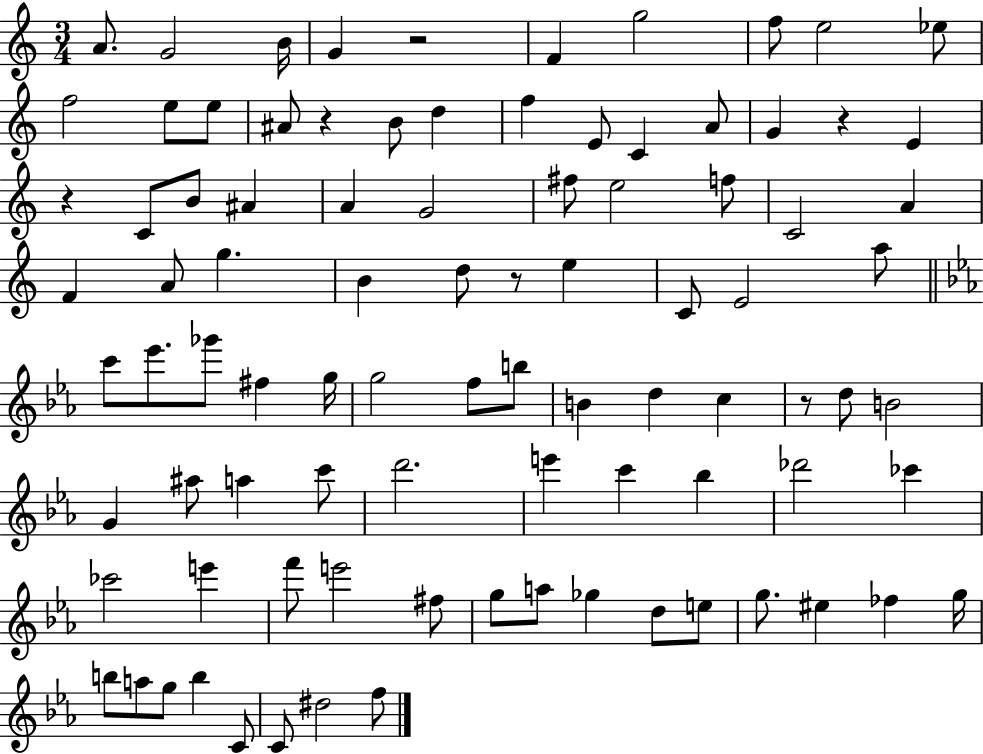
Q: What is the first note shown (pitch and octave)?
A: A4